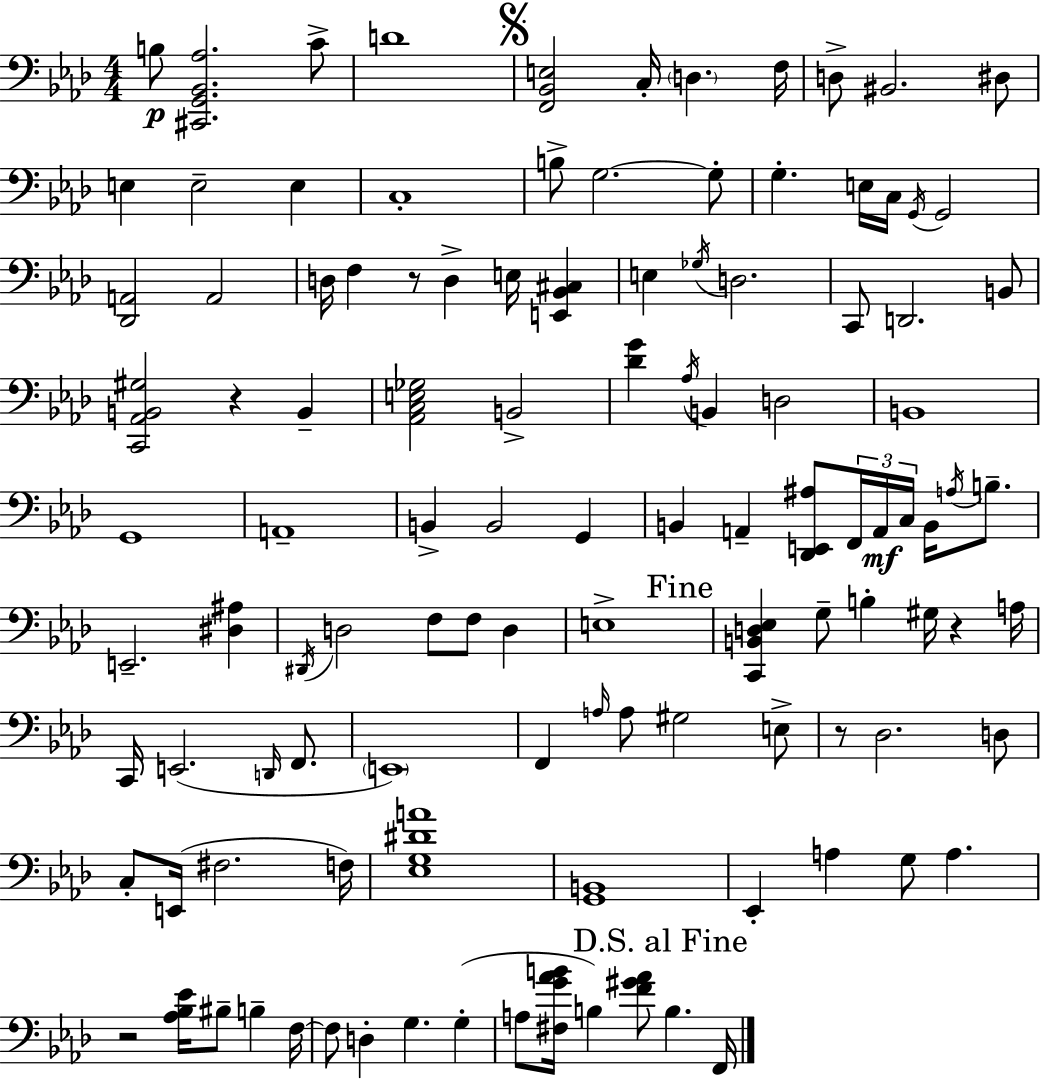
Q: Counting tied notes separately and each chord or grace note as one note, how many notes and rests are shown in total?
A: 113